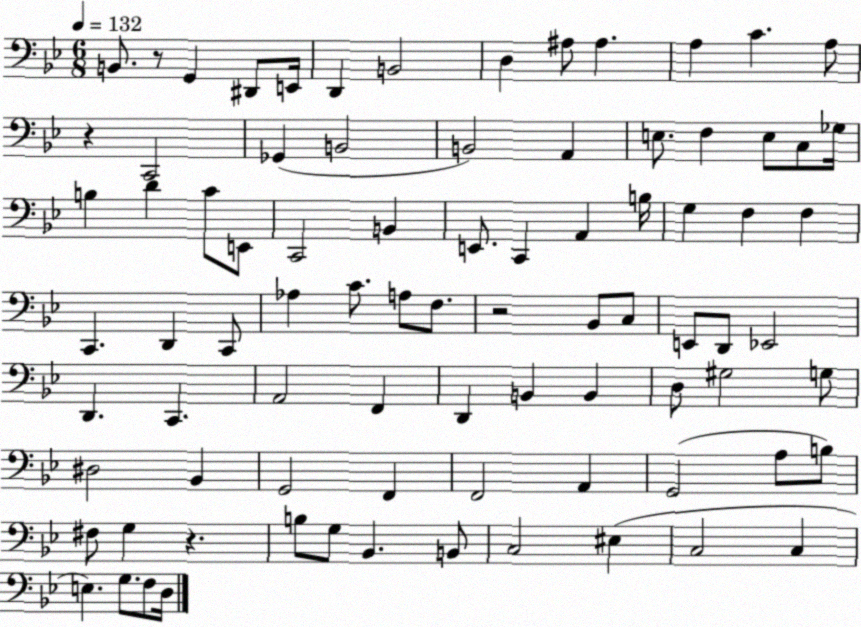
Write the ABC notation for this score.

X:1
T:
M:6/8
L:1/8
Q:1/4=132
K:Bb clef=bass
=B,,3/2 z G,,2 ^D,, =E,,/2 | D,,2 =B,,4 | D,2 ^A, ^A,3 | A,2 C3 A, |
z2 C,,4 | (_G,,2 =B,,4 | =B,,4) A,,2 | =E,3/2 F,2 =E, C, _G,/2 |
=B,2 D2 C =E,, | C,,4 =B,,2 | =E,,3/2 C,,2 A,,2 =B,/2 | G,2 F,2 F,2 |
C,,3 D,,2 C,, | _A,2 C3/2 =A, F,3/2 | z4 B,, C, | =E,, D,, _E,,4 |
D,,3 C,,3 | A,,4 F,,2 | D,,2 =B,,2 =B,,2 | D, ^G,4 =G, |
^D,4 B,,2 | G,,4 F,,2 | F,,4 A,,2 | (G,,4 A, =B,) |
^F, G,2 z3 | =B, G, _B,,3 =B,, | C,4 (^E,2 | C,4 C,2 |
=E,3) G,3/2 F, D,/2 |]